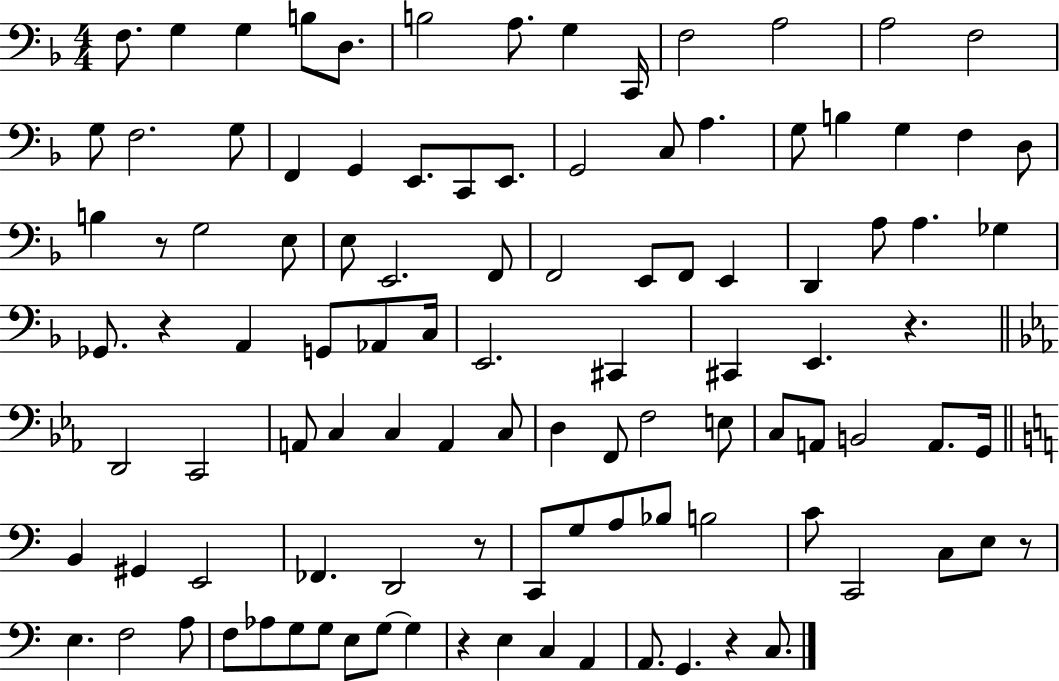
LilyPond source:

{
  \clef bass
  \numericTimeSignature
  \time 4/4
  \key f \major
  f8. g4 g4 b8 d8. | b2 a8. g4 c,16 | f2 a2 | a2 f2 | \break g8 f2. g8 | f,4 g,4 e,8. c,8 e,8. | g,2 c8 a4. | g8 b4 g4 f4 d8 | \break b4 r8 g2 e8 | e8 e,2. f,8 | f,2 e,8 f,8 e,4 | d,4 a8 a4. ges4 | \break ges,8. r4 a,4 g,8 aes,8 c16 | e,2. cis,4 | cis,4 e,4. r4. | \bar "||" \break \key c \minor d,2 c,2 | a,8 c4 c4 a,4 c8 | d4 f,8 f2 e8 | c8 a,8 b,2 a,8. g,16 | \break \bar "||" \break \key a \minor b,4 gis,4 e,2 | fes,4. d,2 r8 | c,8 g8 a8 bes8 b2 | c'8 c,2 c8 e8 r8 | \break e4. f2 a8 | f8 aes8 g8 g8 e8 g8~ g4 | r4 e4 c4 a,4 | a,8. g,4. r4 c8. | \break \bar "|."
}